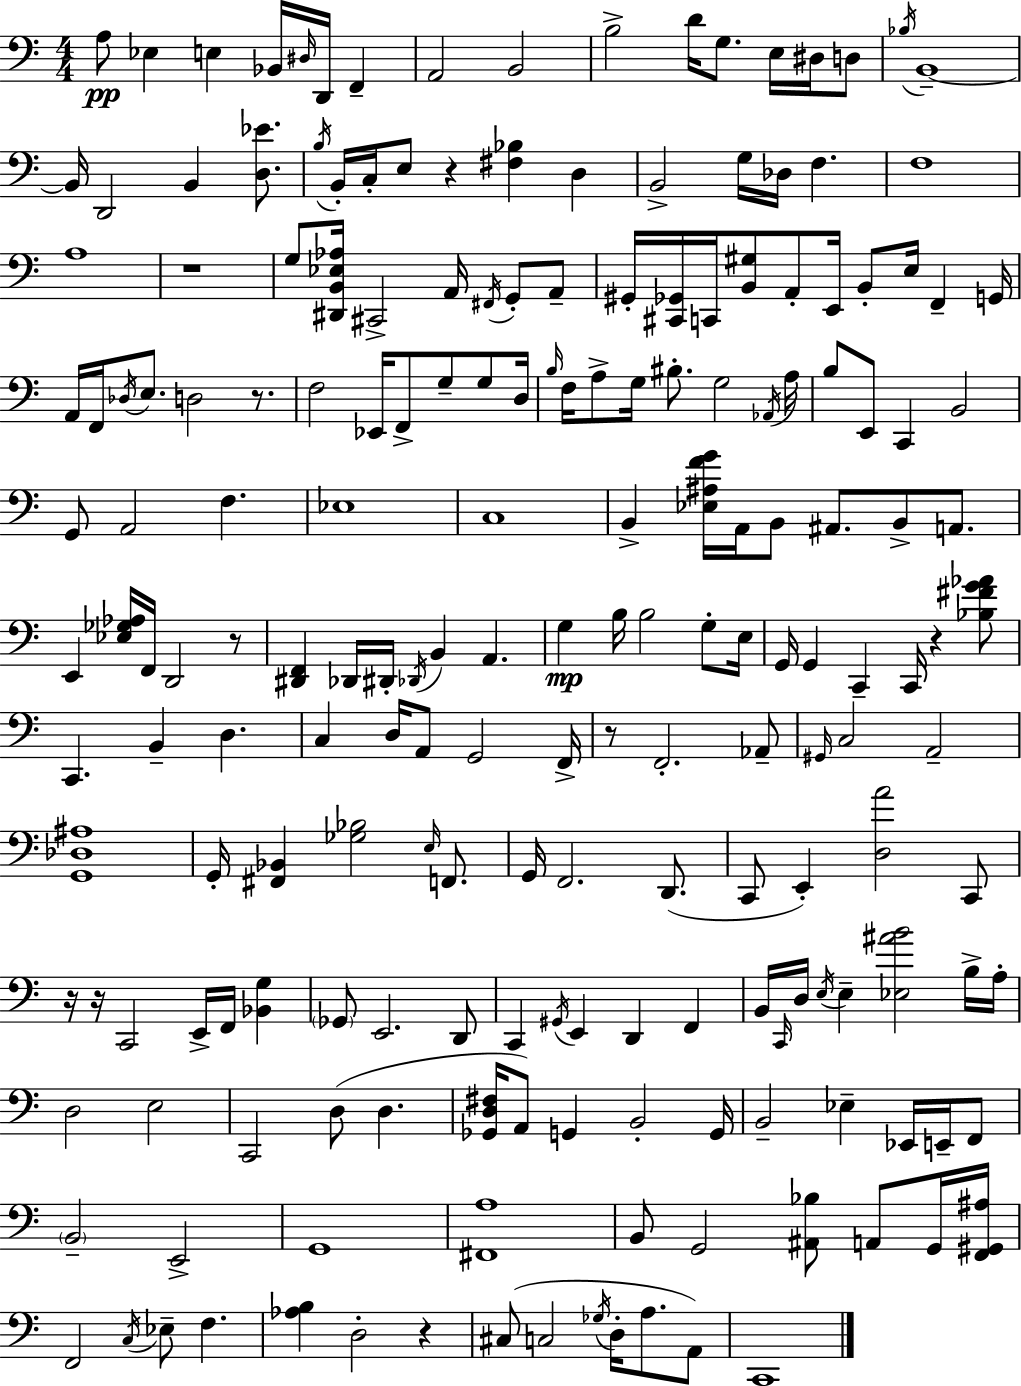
{
  \clef bass
  \numericTimeSignature
  \time 4/4
  \key a \minor
  a8\pp ees4 e4 bes,16 \grace { dis16 } d,16 f,4-- | a,2 b,2 | b2-> d'16 g8. e16 dis16 d8 | \acciaccatura { bes16 } b,1--~ | \break b,16 d,2 b,4 <d ees'>8. | \acciaccatura { b16 } b,16-. c16-. e8 r4 <fis bes>4 d4 | b,2-> g16 des16 f4. | f1 | \break a1 | r1 | g8 <dis, b, ees aes>16 cis,2-> a,16 \acciaccatura { fis,16 } g,8-. a,8-- | gis,16-. <cis, ges,>16 c,16 <b, gis>8 a,8-. e,16 b,8-. e16 f,4-- g,16 | \break a,16 f,16 \acciaccatura { des16 } e8. d2 r8. | f2 ees,16 f,8-> g8-- g8 d16 | \grace { b16 } f16 a8-> g16 bis8.-. g2 \acciaccatura { aes,16 } a16 | b8 e,8 c,4 b,2 | \break g,8 a,2 f4. | ees1 | c1 | b,4-> <ees ais f' g'>16 a,16 b,8 ais,8. b,8-> a,8. | \break e,4 <ees ges aes>16 f,16 d,2 r8 | <dis, f,>4 des,16 dis,16-. \acciaccatura { des,16 } b,4 a,4. | g4\mp b16 b2 g8-. e16 | g,16 g,4 c,4-- c,16 r4 <bes fis' g' aes'>8 | \break c,4. b,4-- d4. | c4 d16 a,8 g,2 f,16-> | r8 f,2.-. aes,8-- | \grace { gis,16 } c2 a,2-- | \break <g, des ais>1 | g,16-. <fis, bes,>4 <ges bes>2 \grace { e16 } f,8. | g,16 f,2. d,8.( | c,8 e,4-.) <d a'>2 c,8 | \break r16 r16 c,2 e,16-> f,16 <bes, g>4 | \parenthesize ges,8 e,2. d,8 | c,4 \acciaccatura { gis,16 } e,4 d,4 f,4 | b,16 \grace { c,16 } d16 \acciaccatura { e16 } e4-- <ees ais' b'>2 b16-> a16-. | \break d2 e2 | c,2 d8( d4. | <ges, d fis>16 a,8) g,4 b,2-. g,16 | b,2-- ees4-- ees,16 e,16-- f,8 | \break \parenthesize b,2-- e,2-> | g,1 | <fis, a>1 | b,8 g,2 <ais, bes>8 a,8 g,16 <f, gis, ais>16 | \break f,2 \acciaccatura { c16 } ees8-- f4. | <aes b>4 d2-. r4 | cis8( c2 \acciaccatura { ges16 } d16-. a8. a,8) | c,1 | \break \bar "|."
}